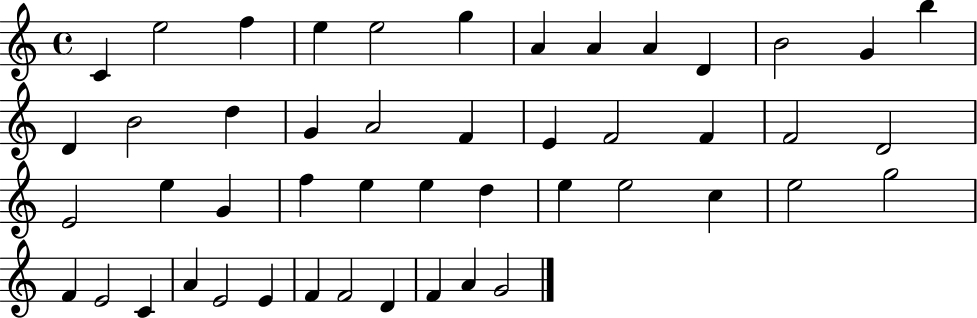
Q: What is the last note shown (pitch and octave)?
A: G4